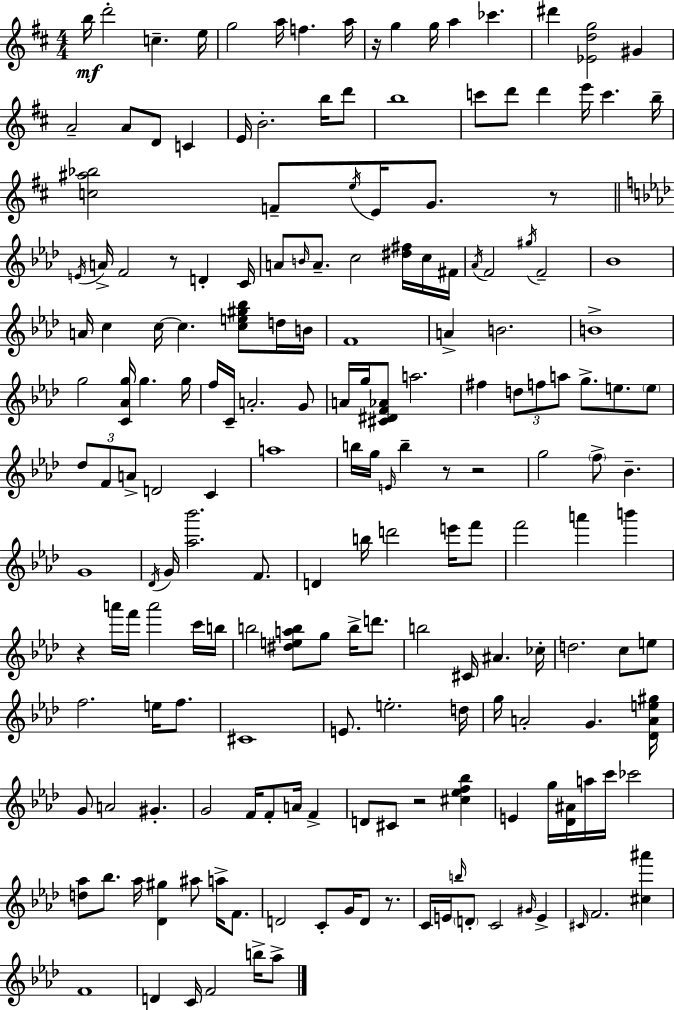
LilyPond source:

{
  \clef treble
  \numericTimeSignature
  \time 4/4
  \key d \major
  b''16\mf d'''2-. c''4.-- e''16 | g''2 a''16 f''4. a''16 | r16 g''4 g''16 a''4 ces'''4. | dis'''4 <ees' d'' g''>2 gis'4 | \break a'2-- a'8 d'8 c'4 | e'16 b'2.-. b''16 d'''8 | b''1 | c'''8 d'''8 d'''4 e'''16 c'''4. b''16-- | \break <c'' ais'' bes''>2 f'8-- \acciaccatura { e''16 } e'16 g'8. r8 | \bar "||" \break \key aes \major \acciaccatura { e'16 } a'16-> f'2 r8 d'4-. c'16 | a'8 \grace { b'16 } a'8.-- c''2 <dis'' fis''>16 c''16 fis'16 | \acciaccatura { aes'16 } f'2 \acciaccatura { gis''16 } f'2-- | bes'1 | \break a'16 c''4 c''16~ c''4. <c'' e'' gis'' bes''>8 d''16 b'16 | f'1 | a'4-> b'2. | b'1-> | \break g''2 <c' aes' g''>16 g''4. g''16 | f''16 c'16-- a'2.-. g'8 | a'16 g''16 <cis' dis' f' aes'>8 a''2. | fis''4 \tuplet 3/2 { d''8 f''8 a''8 } g''8.-> e''8. \parenthesize e''8 | \break \tuplet 3/2 { des''8 f'8 a'8-> } d'2 c'4 | a''1 | b''16 g''16 \grace { e'16 } b''4-- r8 r2 | g''2 \parenthesize f''8-> bes'4.-- | \break g'1 | \acciaccatura { des'16 } g'16 <aes'' bes'''>2. f'8. | d'4 b''16 d'''2 e'''16 f'''8 | f'''2 a'''4 b'''4 | \break r4 a'''16 f'''16 a'''2 c'''16 b''16 | b''2 <dis'' e'' a'' b''>8 g''8 b''16-> d'''8. | b''2 cis'16 ais'4. ces''16-. | d''2. c''8 e''8 | \break f''2. e''16 f''8. | cis'1 | e'8. e''2.-. d''16 | g''16 a'2-. g'4. <des' a' e'' gis''>16 | \break g'8 a'2 gis'4.-. | g'2 f'16 f'8-. a'16 f'4-> | d'8 cis'8 r2 <cis'' ees'' f'' bes''>4 | e'4 g''16 <des' ais'>16 a''16 c'''16 ces'''2 | \break <d'' aes''>8 bes''8. aes''16 <des' gis''>4 ais''8 a''16-> f'8. | d'2 c'8-. g'16 d'8 r8. | c'16 e'16 \grace { b''16 } \parenthesize d'8-. c'2 \grace { gis'16 } e'4-> | \grace { cis'16 } f'2. <cis'' ais'''>4 | \break f'1 | d'4 c'16 f'2 b''16-> aes''8-> | \bar "|."
}